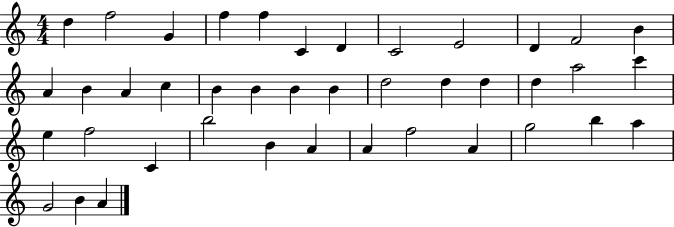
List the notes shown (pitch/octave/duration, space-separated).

D5/q F5/h G4/q F5/q F5/q C4/q D4/q C4/h E4/h D4/q F4/h B4/q A4/q B4/q A4/q C5/q B4/q B4/q B4/q B4/q D5/h D5/q D5/q D5/q A5/h C6/q E5/q F5/h C4/q B5/h B4/q A4/q A4/q F5/h A4/q G5/h B5/q A5/q G4/h B4/q A4/q